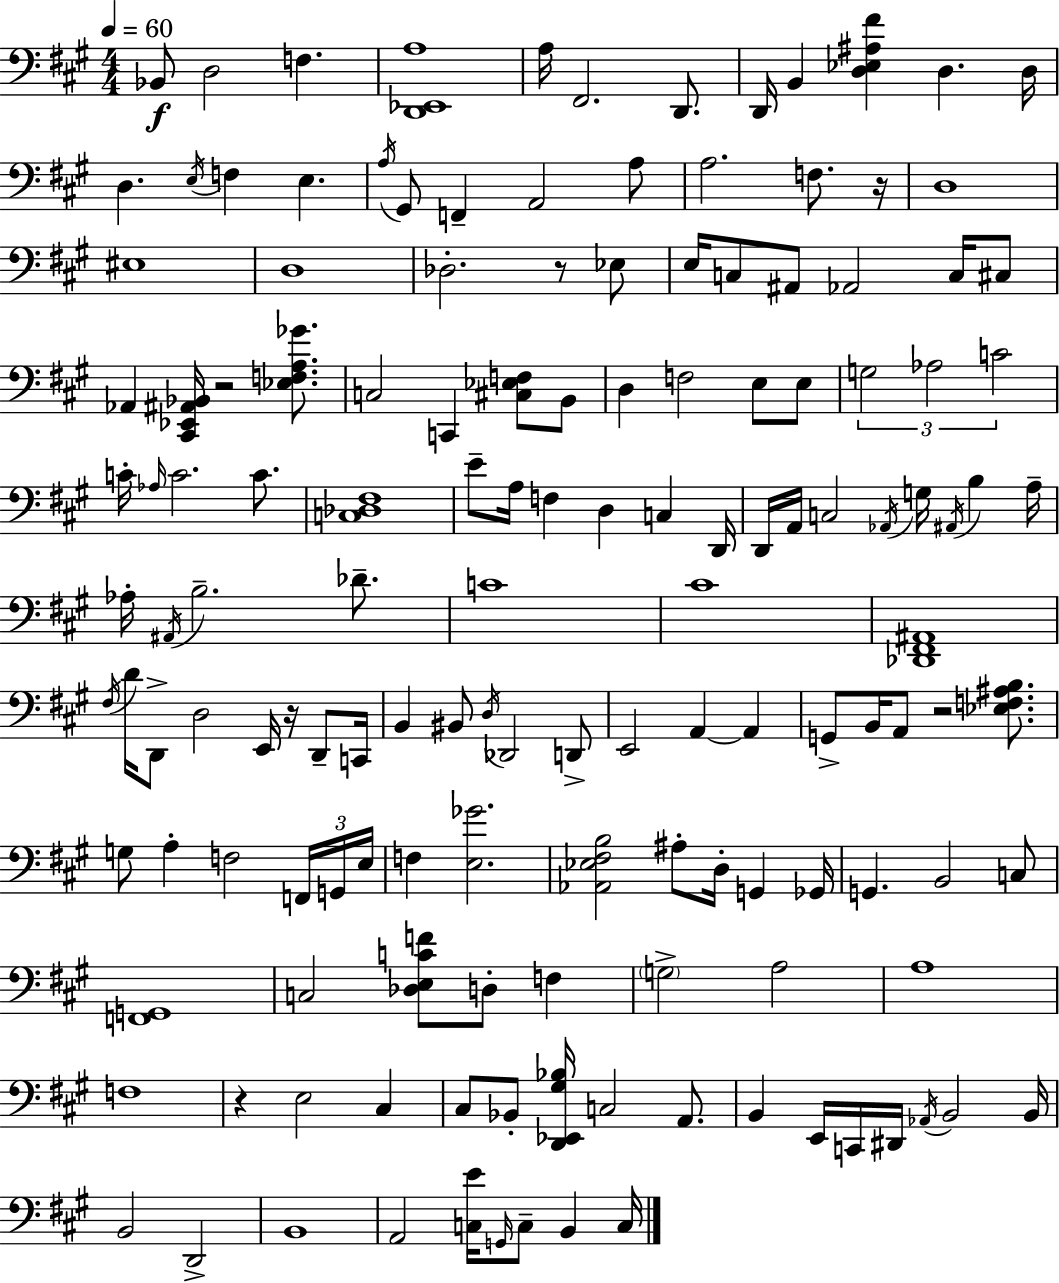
Bb2/e D3/h F3/q. [D2,Eb2,A3]/w A3/s F#2/h. D2/e. D2/s B2/q [D3,Eb3,A#3,F#4]/q D3/q. D3/s D3/q. {E3/s} F3/q E3/q. {A3/s} G#2/e F2/q A2/h A3/e A3/h. F3/e. R/s D3/w E#3/w D3/w Db3/h. R/e Eb3/e E3/s C3/e A#2/e Ab2/h C3/s C#3/e Ab2/q [C#2,Eb2,A#2,Bb2]/s R/h [Eb3,F3,A3,Gb4]/e. C3/h C2/q [C#3,Eb3,F3]/e B2/e D3/q F3/h E3/e E3/e 3(G3/h Ab3/h C4/h) C4/s {Ab3/s} C4/h. C4/e. [C3,Db3,F#3]/w E4/e A3/s F3/q D3/q C3/q D2/s D2/s A2/s C3/h {Ab2/s} G3/s {A#2/s} B3/q A3/s Ab3/s {A#2/s} B3/h. Db4/e. C4/w C#4/w [Db2,F#2,A#2]/w {F#3/s} D4/s D2/e D3/h E2/s R/s D2/e C2/s B2/q B#2/e {D3/s} Db2/h D2/e E2/h A2/q A2/q G2/e B2/s A2/e R/h [Eb3,F3,A#3,B3]/e. G3/e A3/q F3/h 3(F2/s G2/s E3/s) F3/q [E3,Gb4]/h. [Ab2,Eb3,F#3,B3]/h A#3/e D3/s G2/q Gb2/s G2/q. B2/h C3/e [F2,G2]/w C3/h [Db3,E3,C4,F4]/e D3/e F3/q G3/h A3/h A3/w F3/w R/q E3/h C#3/q C#3/e Bb2/e [D2,Eb2,G#3,Bb3]/s C3/h A2/e. B2/q E2/s C2/s D#2/s {Ab2/s} B2/h B2/s B2/h D2/h B2/w A2/h [C3,E4]/s {G2/s} C3/e B2/q C3/s